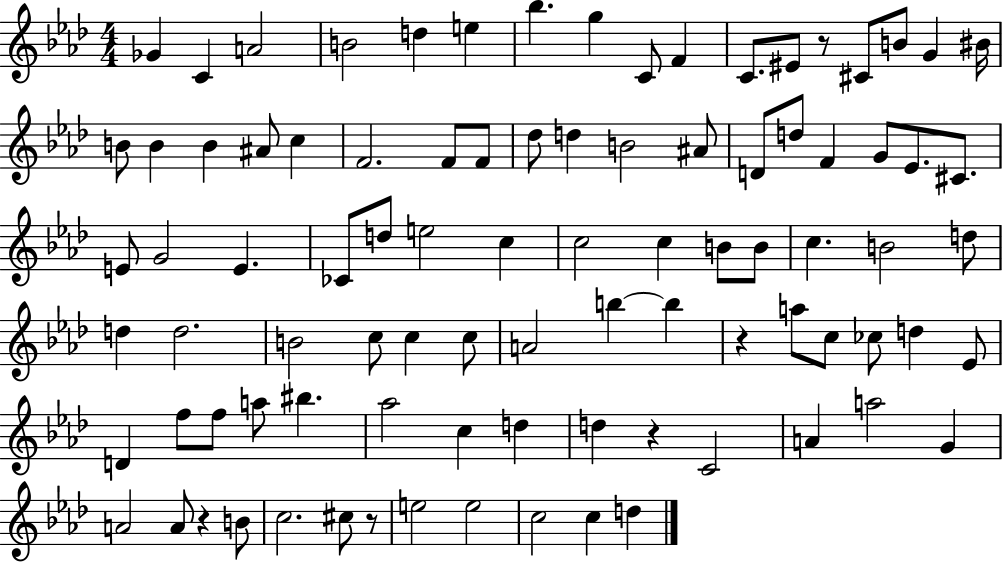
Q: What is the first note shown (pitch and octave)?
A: Gb4